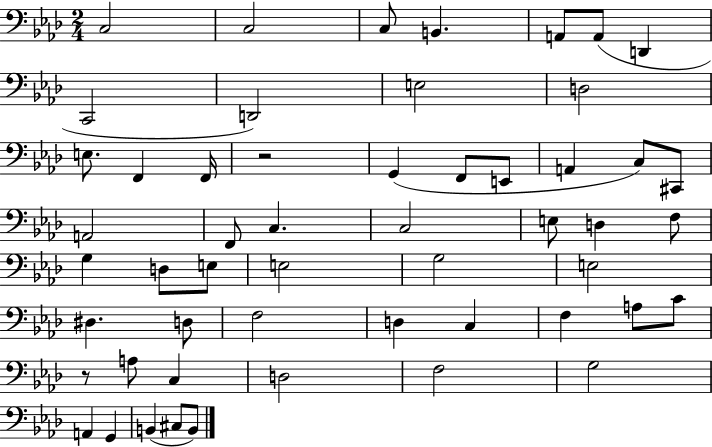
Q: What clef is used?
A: bass